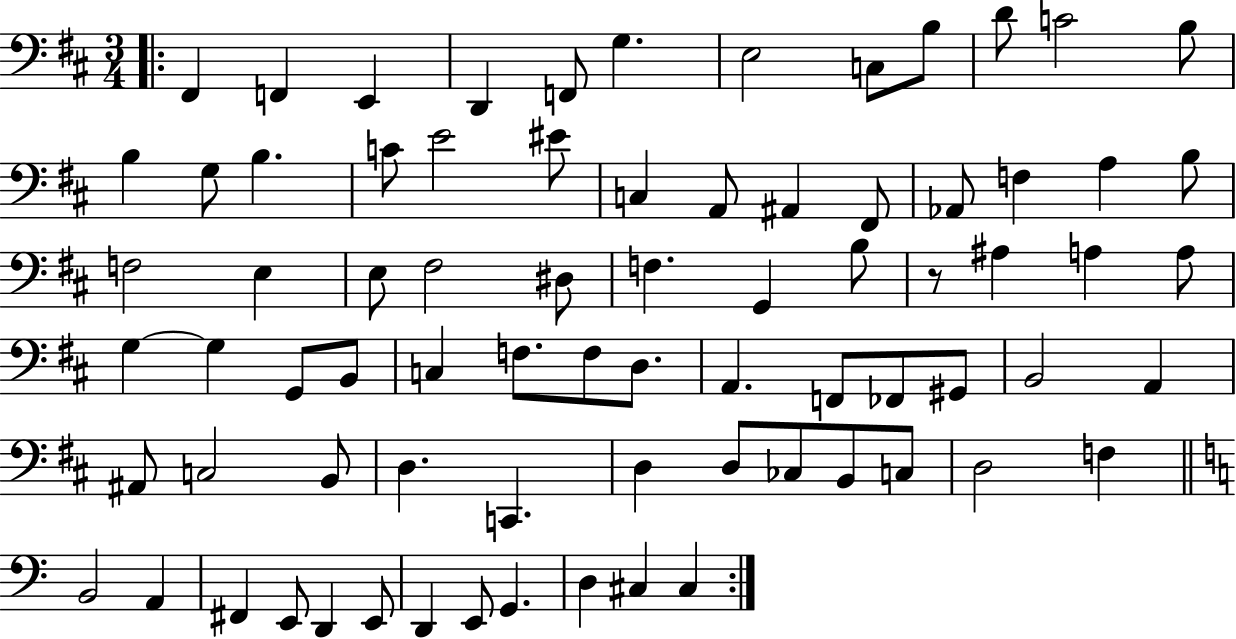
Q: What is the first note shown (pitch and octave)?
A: F#2